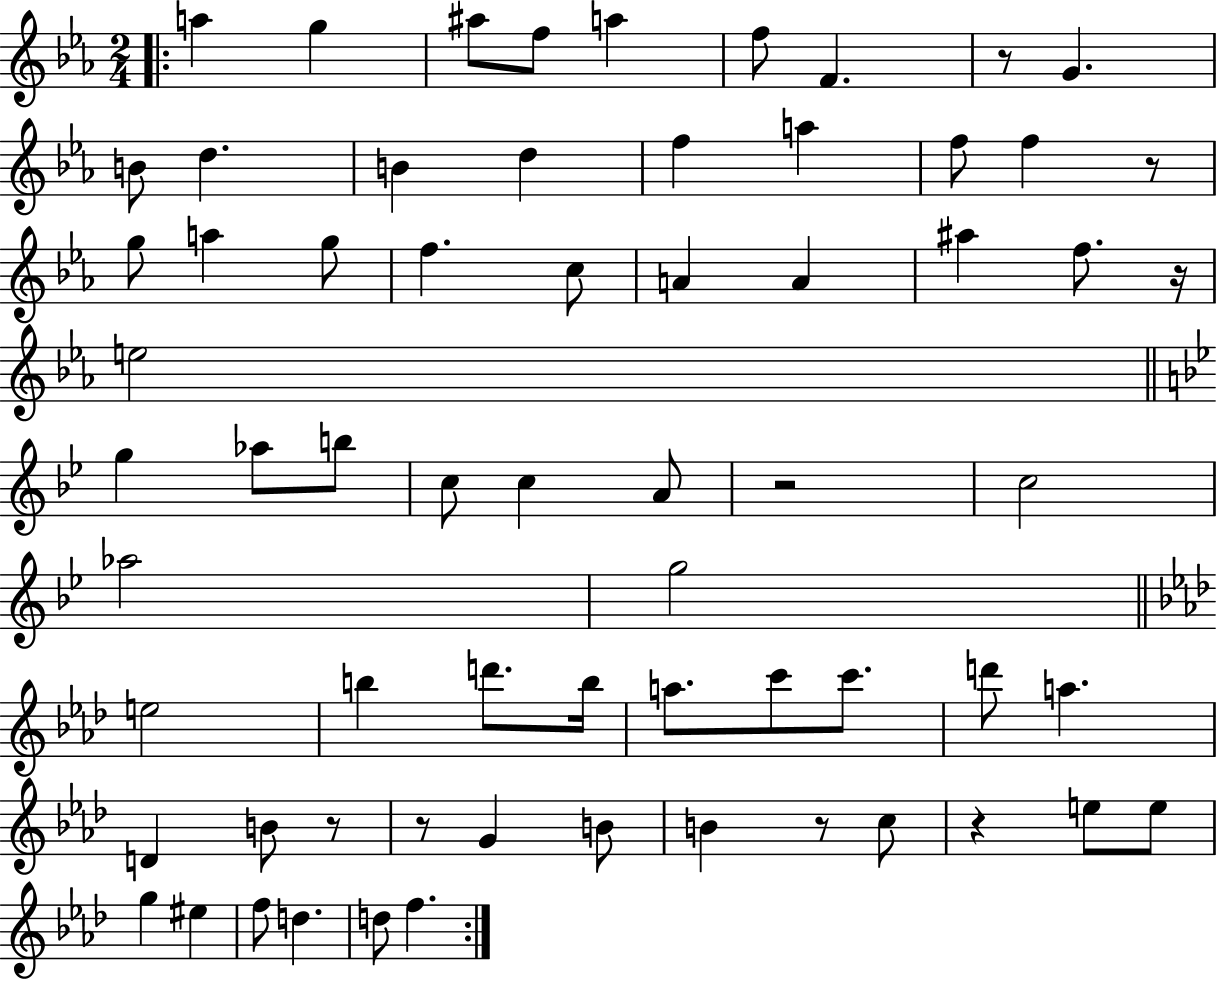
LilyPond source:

{
  \clef treble
  \numericTimeSignature
  \time 2/4
  \key ees \major
  \repeat volta 2 { \bar ".|:" a''4 g''4 | ais''8 f''8 a''4 | f''8 f'4. | r8 g'4. | \break b'8 d''4. | b'4 d''4 | f''4 a''4 | f''8 f''4 r8 | \break g''8 a''4 g''8 | f''4. c''8 | a'4 a'4 | ais''4 f''8. r16 | \break e''2 | \bar "||" \break \key bes \major g''4 aes''8 b''8 | c''8 c''4 a'8 | r2 | c''2 | \break aes''2 | g''2 | \bar "||" \break \key f \minor e''2 | b''4 d'''8. b''16 | a''8. c'''8 c'''8. | d'''8 a''4. | \break d'4 b'8 r8 | r8 g'4 b'8 | b'4 r8 c''8 | r4 e''8 e''8 | \break g''4 eis''4 | f''8 d''4. | d''8 f''4. | }
}